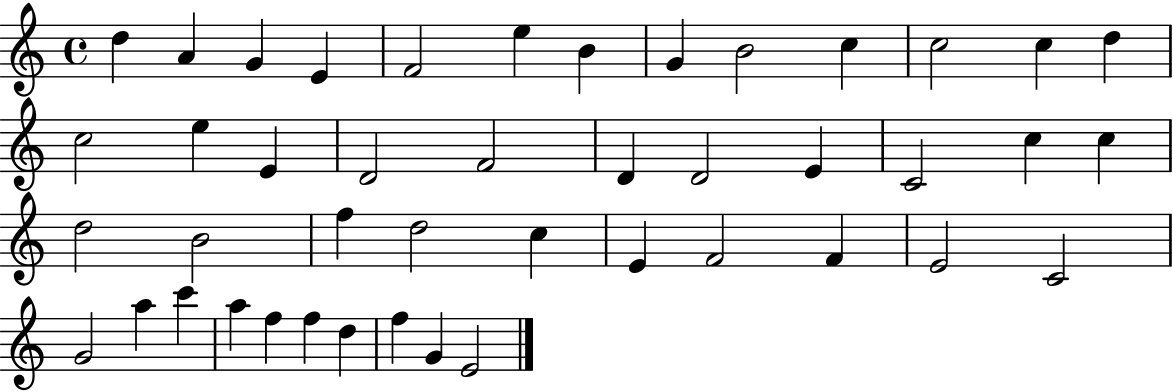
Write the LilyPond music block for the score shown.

{
  \clef treble
  \time 4/4
  \defaultTimeSignature
  \key c \major
  d''4 a'4 g'4 e'4 | f'2 e''4 b'4 | g'4 b'2 c''4 | c''2 c''4 d''4 | \break c''2 e''4 e'4 | d'2 f'2 | d'4 d'2 e'4 | c'2 c''4 c''4 | \break d''2 b'2 | f''4 d''2 c''4 | e'4 f'2 f'4 | e'2 c'2 | \break g'2 a''4 c'''4 | a''4 f''4 f''4 d''4 | f''4 g'4 e'2 | \bar "|."
}